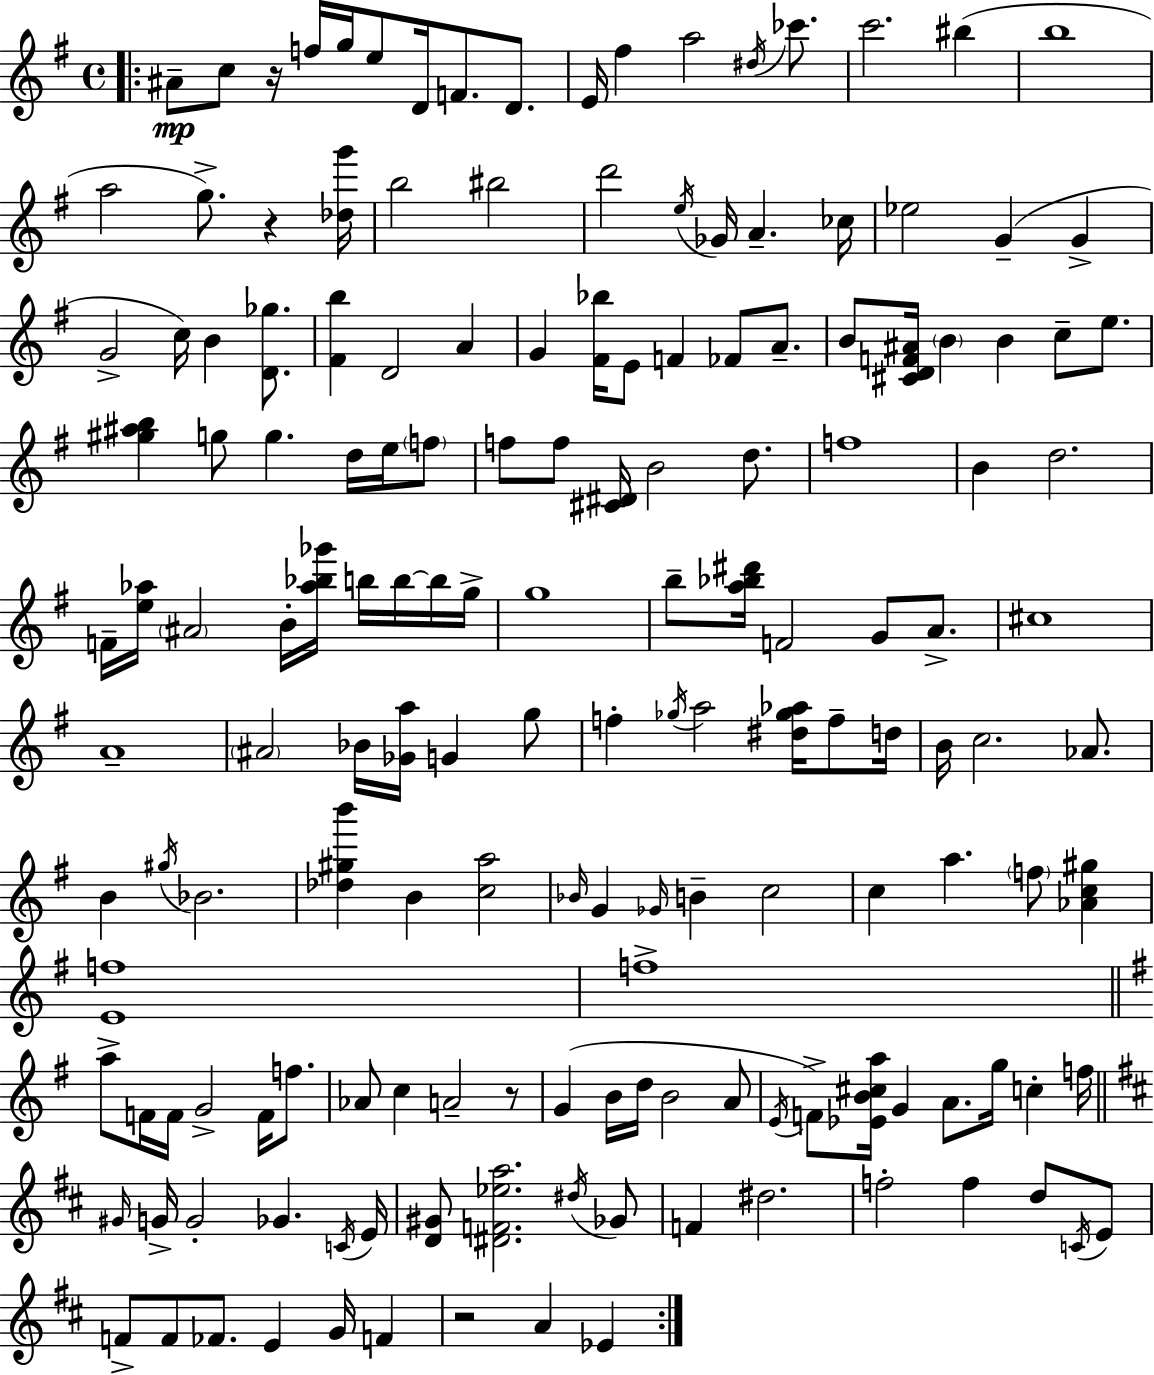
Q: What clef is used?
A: treble